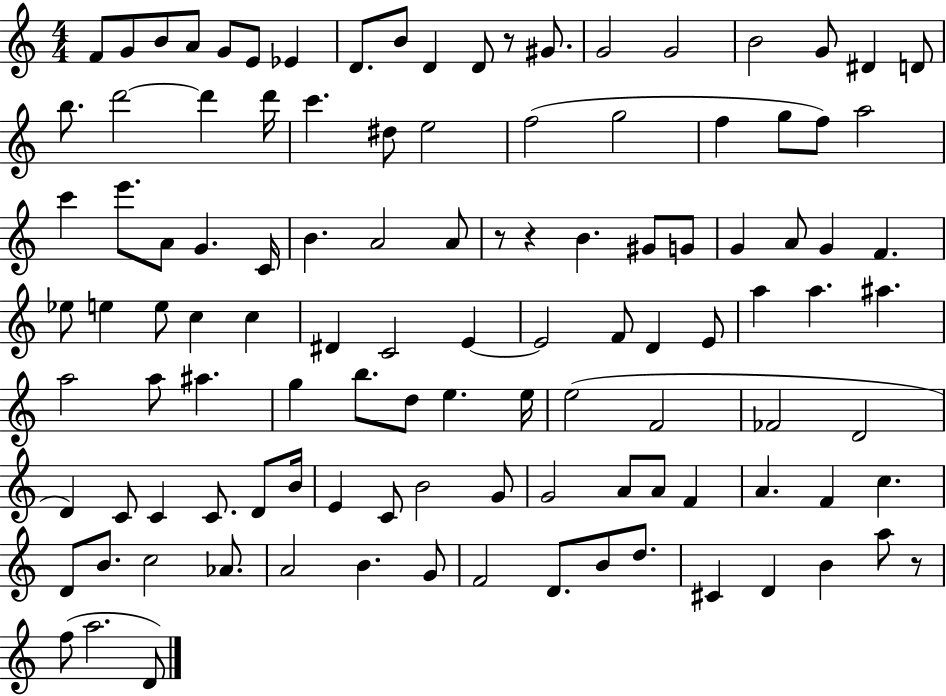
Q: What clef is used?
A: treble